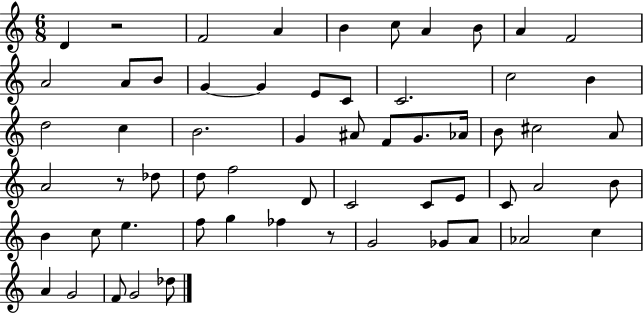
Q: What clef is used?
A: treble